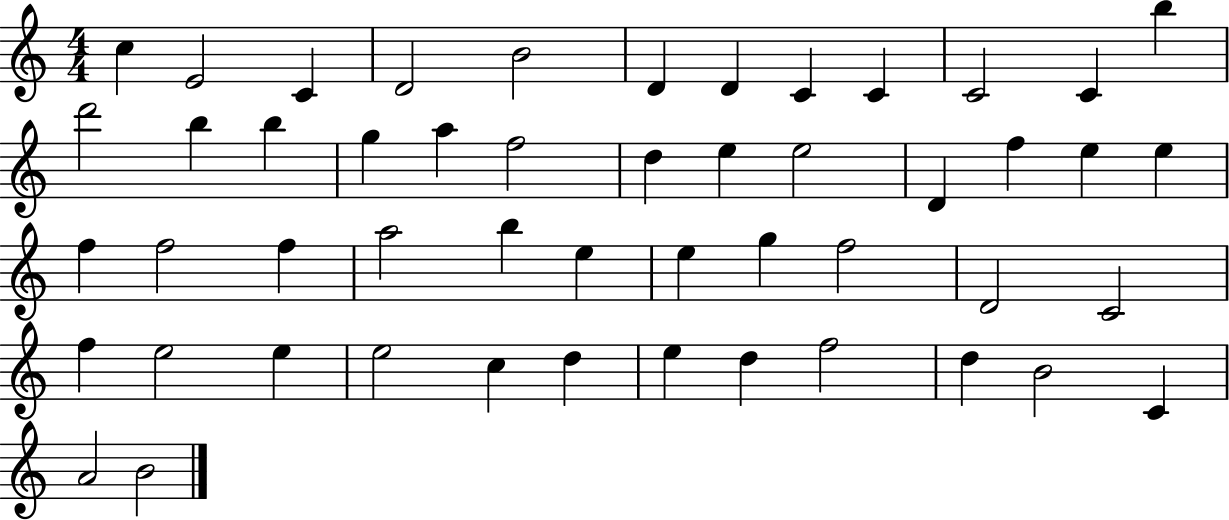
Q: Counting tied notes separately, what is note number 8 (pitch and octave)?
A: C4